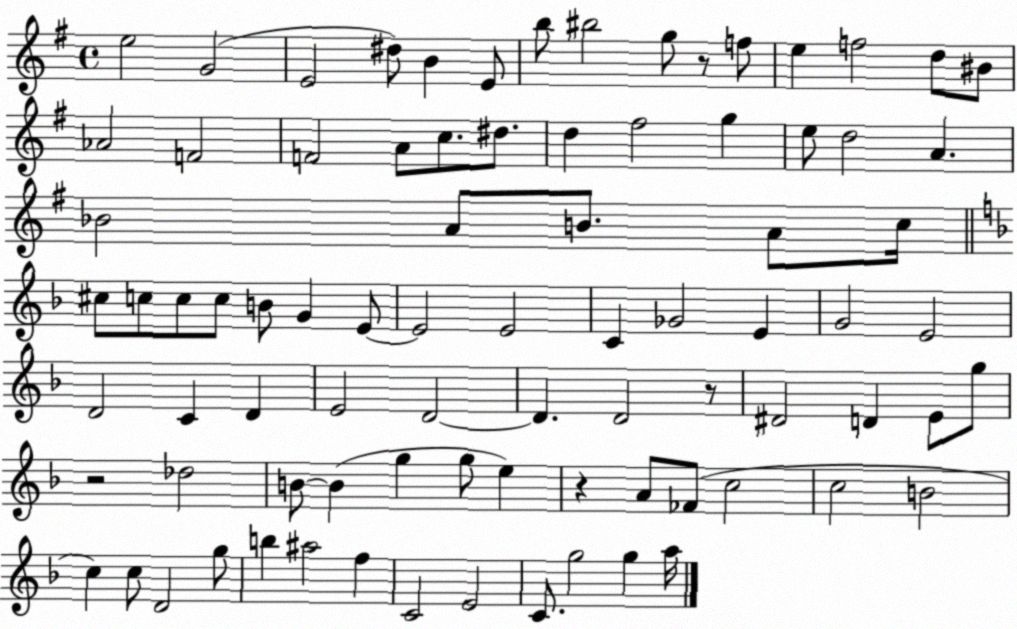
X:1
T:
M:C
L:1/8
K:G
e4 (G4 | E4 ^d) B2 E | b ^b4 g z =f | e2 =f4 d ^B |
_A4 =F4 | =F4 A c3/2 ^d3/2 | d2 f4 g2 | e d4 A3 |
_B4 A =B3/2 A c/2 ||
K:F
^c =c =c =c =B G2 E- | E4 E4 | C2 _G4 E2 | G4 E4 |
D4 C2 D2 | E4 D4- | D3 D4 z | ^D4 =D2 E g |
z4 _d4 | =B- (=B2 g2 g e2) | z2 A (_F c4 | c4 =B4 |
c2) c D4 g | =b2 ^a4 f2 | C4 E4 | C3/2 g4 g2 a/2 |]